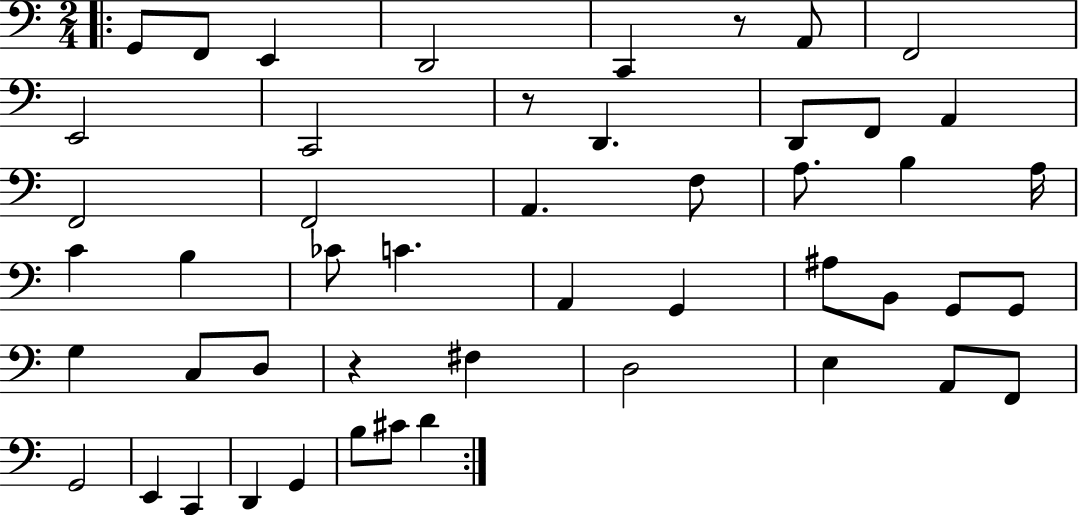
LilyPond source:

{
  \clef bass
  \numericTimeSignature
  \time 2/4
  \key c \major
  \repeat volta 2 { \bar ".|:" g,8 f,8 e,4 | d,2 | c,4 r8 a,8 | f,2 | \break e,2 | c,2 | r8 d,4. | d,8 f,8 a,4 | \break f,2 | f,2 | a,4. f8 | a8. b4 a16 | \break c'4 b4 | ces'8 c'4. | a,4 g,4 | ais8 b,8 g,8 g,8 | \break g4 c8 d8 | r4 fis4 | d2 | e4 a,8 f,8 | \break g,2 | e,4 c,4 | d,4 g,4 | b8 cis'8 d'4 | \break }
}